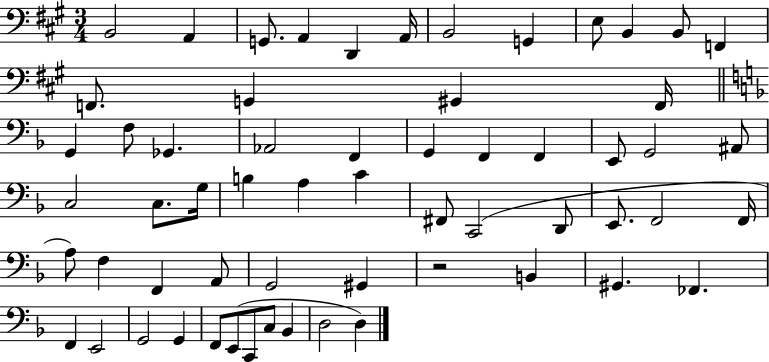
B2/h A2/q G2/e. A2/q D2/q A2/s B2/h G2/q E3/e B2/q B2/e F2/q F2/e. G2/q G#2/q F2/s G2/q F3/e Gb2/q. Ab2/h F2/q G2/q F2/q F2/q E2/e G2/h A#2/e C3/h C3/e. G3/s B3/q A3/q C4/q F#2/e C2/h D2/e E2/e. F2/h F2/s A3/e F3/q F2/q A2/e G2/h G#2/q R/h B2/q G#2/q. Fb2/q. F2/q E2/h G2/h G2/q F2/e E2/e C2/e C3/e Bb2/q D3/h D3/q